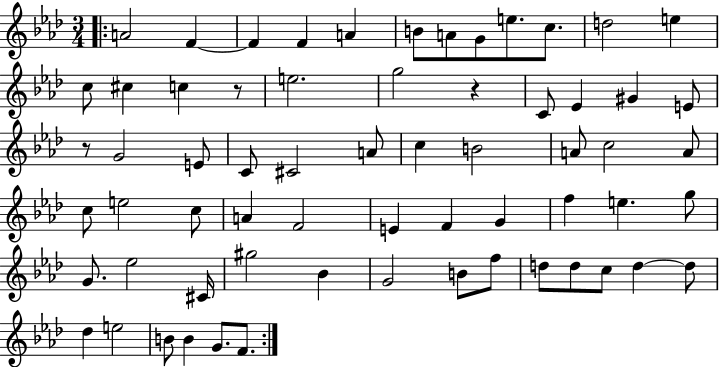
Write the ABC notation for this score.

X:1
T:
M:3/4
L:1/8
K:Ab
|: =A4 F2- | F2 F2 =A2 | =B =A G =e3/2 c3/2 | =d4 =e2 |
c ^c2 =c2 z | =e6 | g4 z2 | C E2 ^G2 =E |
z G4 =E | C ^C4 =A | c2 =B4 | =A c4 =A |
c =e4 c | =A2 F4 | =E2 F2 G2 | f2 =e3 g |
G3/2 e4 ^C/2 | ^g4 B2 | G4 =B f | =d =d c =d2- =d |
d2 =e4 | =B =B2 G3/2 F3/2 :|